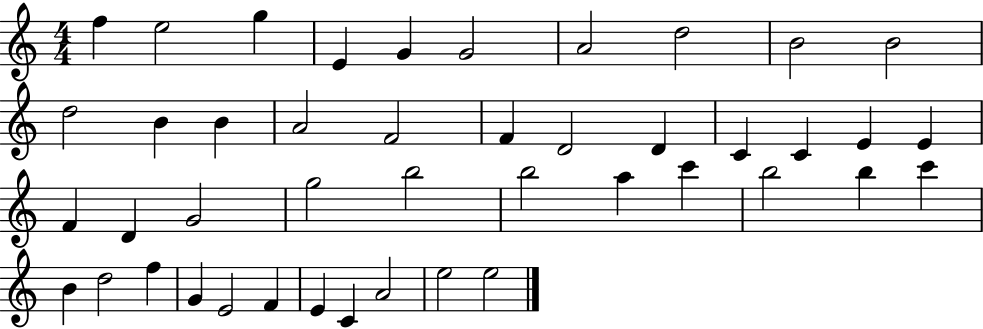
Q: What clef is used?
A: treble